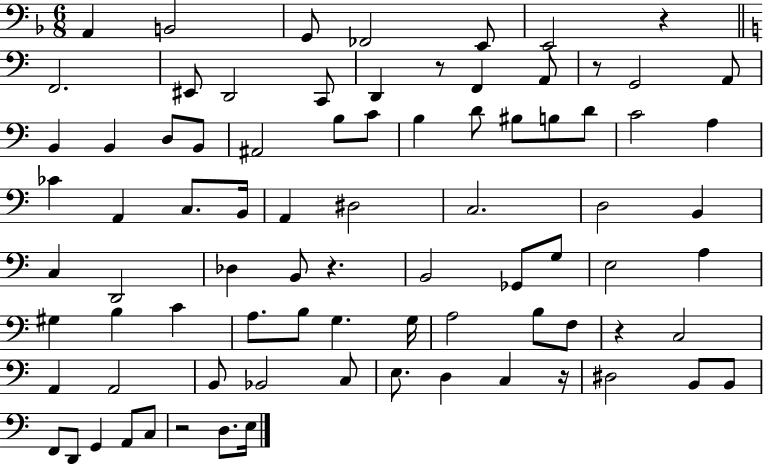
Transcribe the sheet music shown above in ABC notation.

X:1
T:
M:6/8
L:1/8
K:F clef=bass
A,,2 =B,,4 | G,, _F,,4 E,, | E,,4 z2 ||
K:C clef=bass
F,,6 | ^E,, D,,4 C,, | D,,2 z F,,2 A,, | z G,,4 A,, |
B,,2 B,,2 D, B,, | ^A,,4 B, C | B,2 D ^B, =B, D | C4 A,2 |
_C2 A,,2 =C,3/2 B,,/2 | A,,2 ^D,4 | C,6 | D,4 B,,2 |
C,2 D,,4 | _D,2 B,, z3 | B,,4 _G,, =G, | E,4 A,2 |
^G,2 B,2 C2 | A,3/2 B, G,3 G,/2 | A,4 B, F, | z2 C,4 |
A,,2 A,,4 | B,, _B,,4 C, | E,3/2 D,2 C,2 z/2 | ^D,4 B,, B,, |
F,, D,, G,,2 A,, C, | z4 D,3/2 E,/2 |]